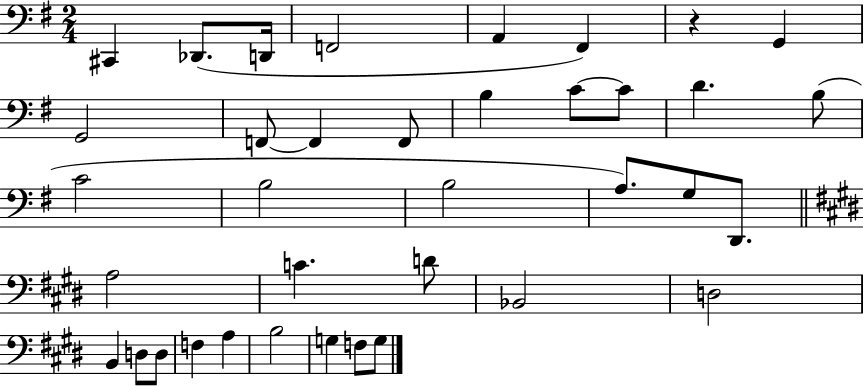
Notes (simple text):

C#2/q Db2/e. D2/s F2/h A2/q F#2/q R/q G2/q G2/h F2/e F2/q F2/e B3/q C4/e C4/e D4/q. B3/e C4/h B3/h B3/h A3/e. G3/e D2/e. A3/h C4/q. D4/e Bb2/h D3/h B2/q D3/e D3/e F3/q A3/q B3/h G3/q F3/e G3/e